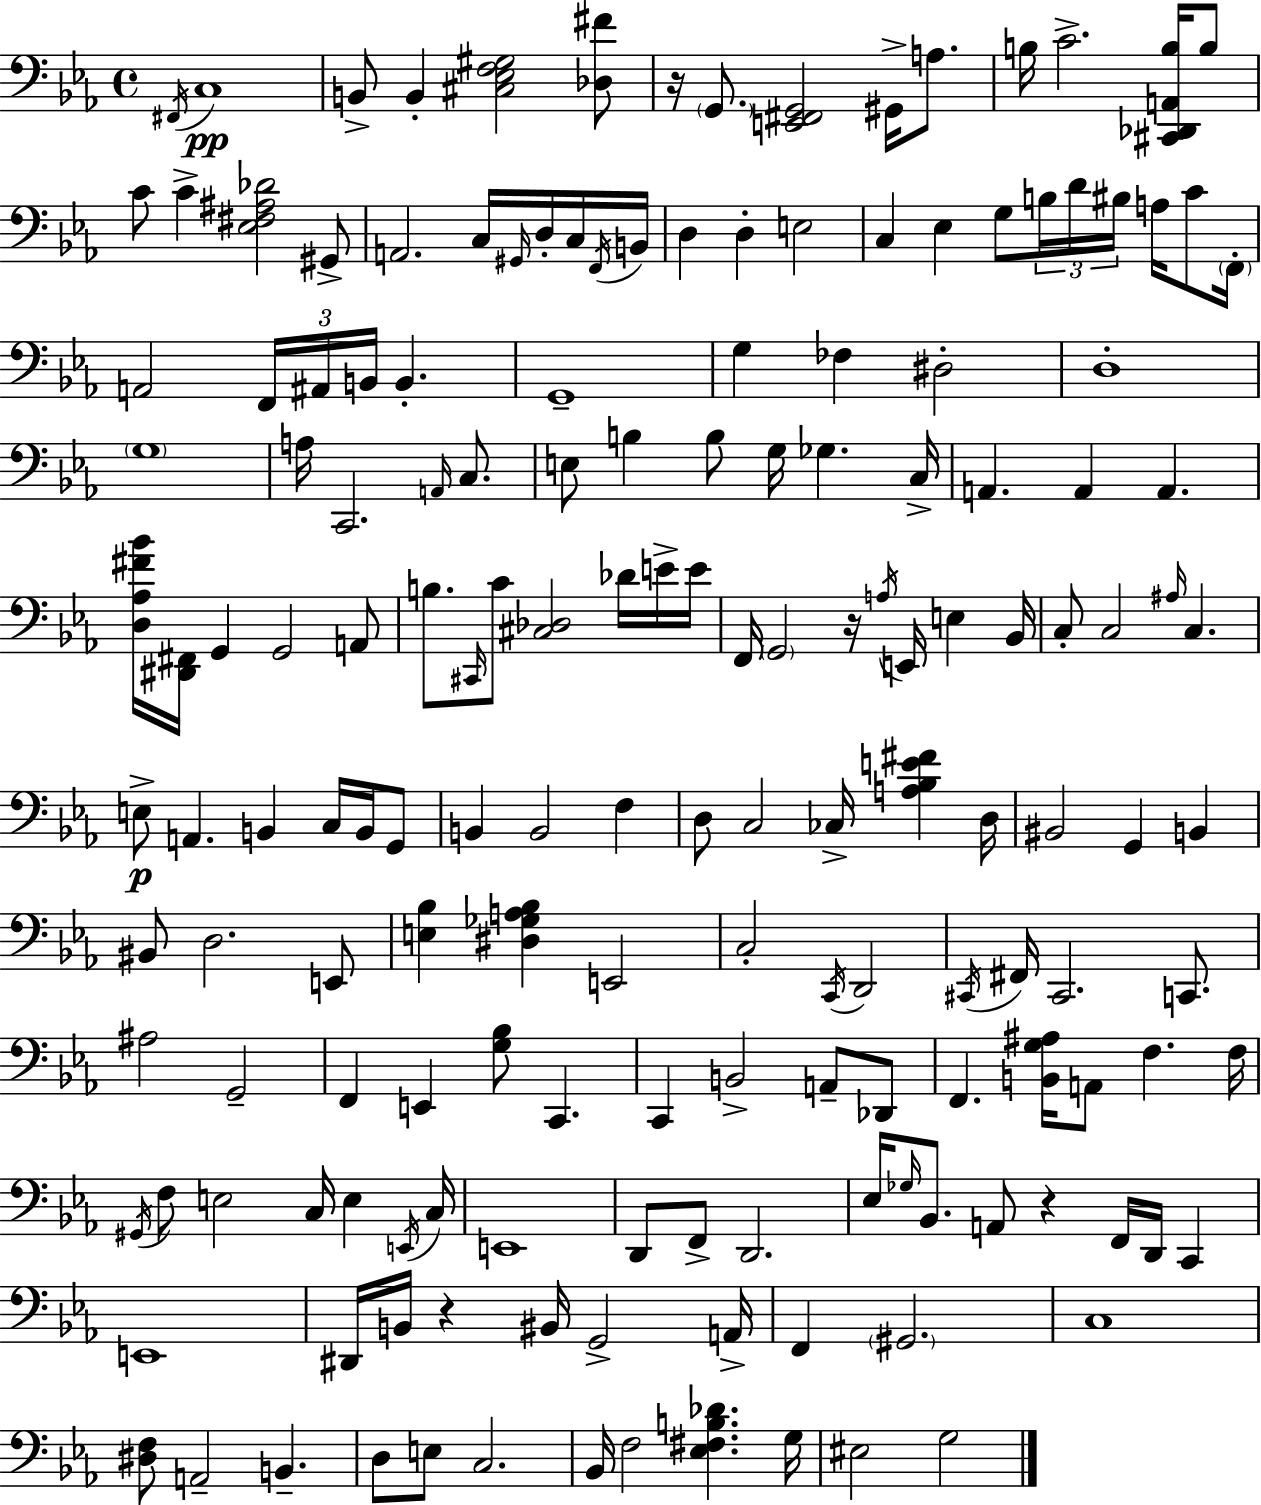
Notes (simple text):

{F#2/s} C3/w B2/e B2/q [C#3,Eb3,F3,G#3]/h [Db3,F#4]/e R/s G2/e. [E2,F#2,G2]/h G#2/s A3/e. B3/s C4/h. [C#2,Db2,A2,B3]/s B3/e C4/e C4/q [Eb3,F#3,A#3,Db4]/h G#2/e A2/h. C3/s {G#2/s} D3/s C3/s {F2/s} B2/s D3/q D3/q E3/h C3/q Eb3/q G3/e 3(B3/s D4/s B#3/s) A3/s C4/e F2/s A2/h 3(F2/s A#2/s B2/s) B2/q. G2/w G3/q Fb3/q D#3/h D3/w G3/w A3/s C2/h. {A2/s} C3/e. E3/e B3/q B3/e G3/s Gb3/q. C3/s A2/q. A2/q A2/q. [D3,Ab3,F#4,Bb4]/s [D#2,F#2]/s G2/q G2/h A2/e B3/e. {C#2/s} C4/e [C#3,Db3]/h Db4/s E4/s E4/s F2/s G2/h R/s {A3/s} E2/s E3/q Bb2/s C3/e C3/h {A#3/s} C3/q. E3/e A2/q. B2/q C3/s B2/s G2/e B2/q B2/h F3/q D3/e C3/h Cb3/s [A3,Bb3,E4,F#4]/q D3/s B#2/h G2/q B2/q B#2/e D3/h. E2/e [E3,Bb3]/q [D#3,Gb3,A3,Bb3]/q E2/h C3/h {C2/s} D2/h {C#2/s} F#2/s C#2/h. C2/e. A#3/h G2/h F2/q E2/q [G3,Bb3]/e C2/q. C2/q B2/h A2/e Db2/e F2/q. [B2,G3,A#3]/s A2/e F3/q. F3/s {G#2/s} F3/e E3/h C3/s E3/q {E2/s} C3/s E2/w D2/e F2/e D2/h. Eb3/s {Gb3/s} Bb2/e. A2/e R/q F2/s D2/s C2/q E2/w D#2/s B2/s R/q B#2/s G2/h A2/s F2/q G#2/h. C3/w [D#3,F3]/e A2/h B2/q. D3/e E3/e C3/h. Bb2/s F3/h [Eb3,F#3,B3,Db4]/q. G3/s E#3/h G3/h